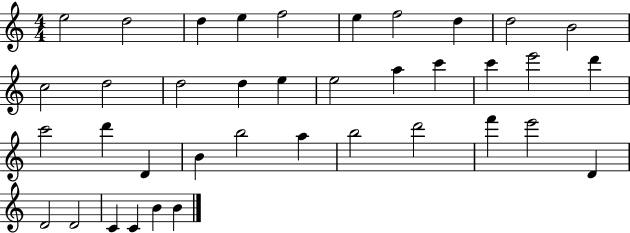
{
  \clef treble
  \numericTimeSignature
  \time 4/4
  \key c \major
  e''2 d''2 | d''4 e''4 f''2 | e''4 f''2 d''4 | d''2 b'2 | \break c''2 d''2 | d''2 d''4 e''4 | e''2 a''4 c'''4 | c'''4 e'''2 d'''4 | \break c'''2 d'''4 d'4 | b'4 b''2 a''4 | b''2 d'''2 | f'''4 e'''2 d'4 | \break d'2 d'2 | c'4 c'4 b'4 b'4 | \bar "|."
}